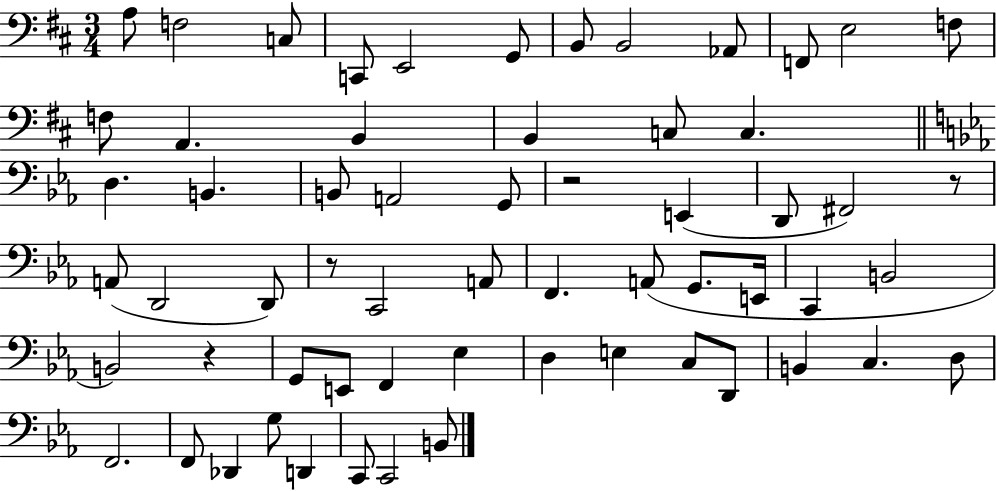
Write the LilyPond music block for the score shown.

{
  \clef bass
  \numericTimeSignature
  \time 3/4
  \key d \major
  a8 f2 c8 | c,8 e,2 g,8 | b,8 b,2 aes,8 | f,8 e2 f8 | \break f8 a,4. b,4 | b,4 c8 c4. | \bar "||" \break \key c \minor d4. b,4. | b,8 a,2 g,8 | r2 e,4( | d,8 fis,2) r8 | \break a,8( d,2 d,8) | r8 c,2 a,8 | f,4. a,8( g,8. e,16 | c,4 b,2 | \break b,2) r4 | g,8 e,8 f,4 ees4 | d4 e4 c8 d,8 | b,4 c4. d8 | \break f,2. | f,8 des,4 g8 d,4 | c,8 c,2 b,8 | \bar "|."
}